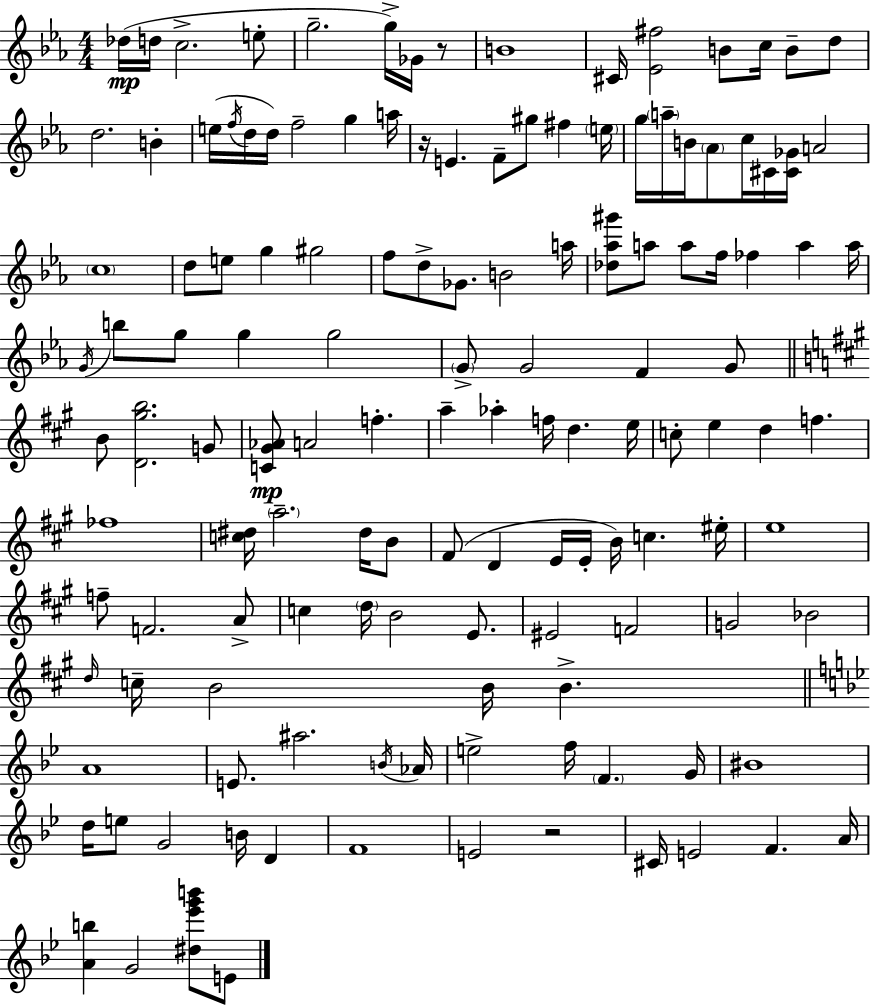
X:1
T:
M:4/4
L:1/8
K:Cm
(!mp!_d/2 =d/2 !accent!c6 .=e | !tenuto!g6 !accent!g/2) _G/2 z | =B8 | ^C/2 [E^f]4 =B =c/2 !tenuto!=B d |
d6 .=B2 | (=e/2 {/f/2} d/2 d/2) !tenuto!f4 g2 =a/2 | z/2 =E3 !tenuto!F ^g ^f2 =e/2 | g/2 !tenuto!=a/2 =B/2 _A c/2 ^C/2 [^C_G]/2 =A4 |
c8 | d =e g2 ^g4 | f !accent!d _G3/2 =B4 =a/2 | [_da^g'] =a =a f/2 _f2 =a2 =a/2 |
{/G/2} =b g g2 g4 | !accent!G G4 F2 G ||
K:A
B [Dgb]6 =G | !mp![=CG_A] =A4 .=f3 | !tenuto!a2 ._a2 =f/2 d3 e/2 | .=c e2 d2 =f3 |
_f8 | [=c^d]/2 !tenuto!a6 ^d/2 B | (F D2 E/2 .E/2 B/2) =c3 .^e/2 | e8 |
!tenuto!=f =F6 !accent!A | =c2 d/2 B4 E3/2 | ^E4 =F4 | =G4 _B4 |
{d/2} !tenuto!=c/2 B4 B/2 !accent!B3 ||
K:Bb
A8 | =E3/2 ^a6 {/=B/2} _A/2 | !accent!=e4 f/2 F3 G/2 | ^B8 |
d/2 =e G4 =B/2 D2 | F8 | =E4 z4 | ^C/2 =E4 F3 A/2 |
[A=b]2 G4 [^de'g'=b'] =E |]